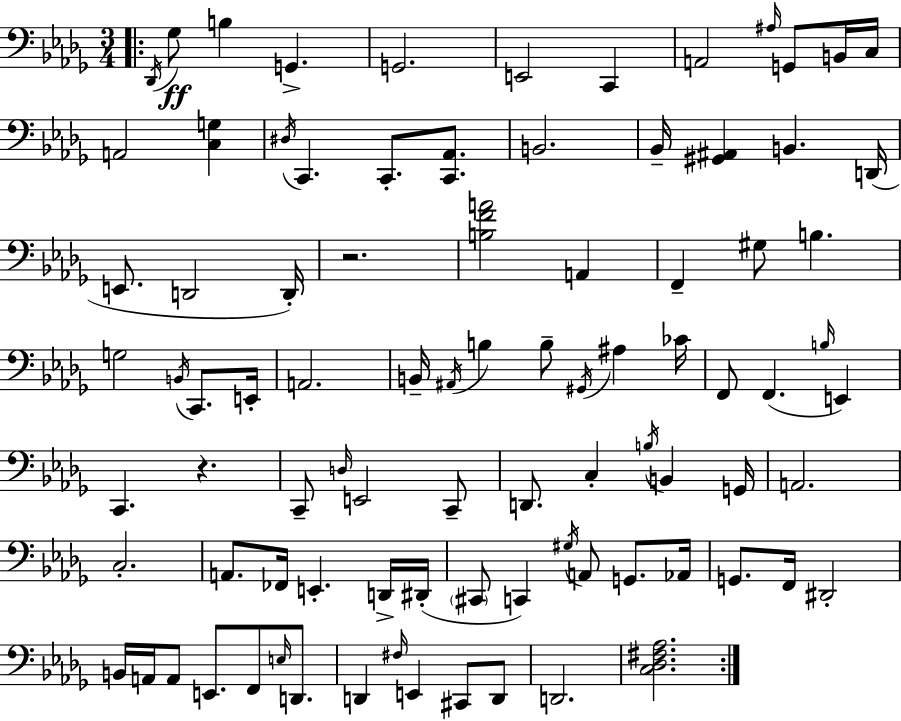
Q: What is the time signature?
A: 3/4